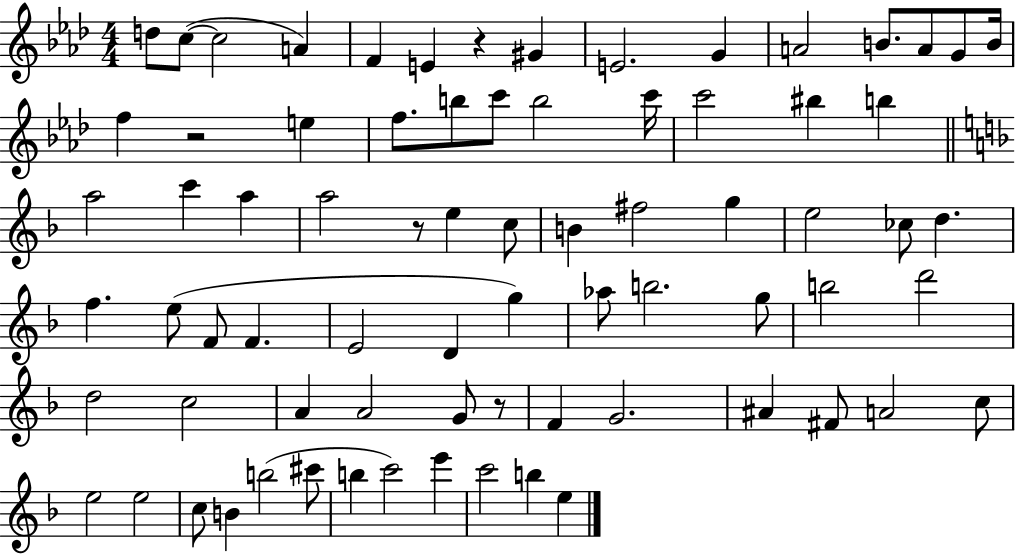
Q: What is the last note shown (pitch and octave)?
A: E5